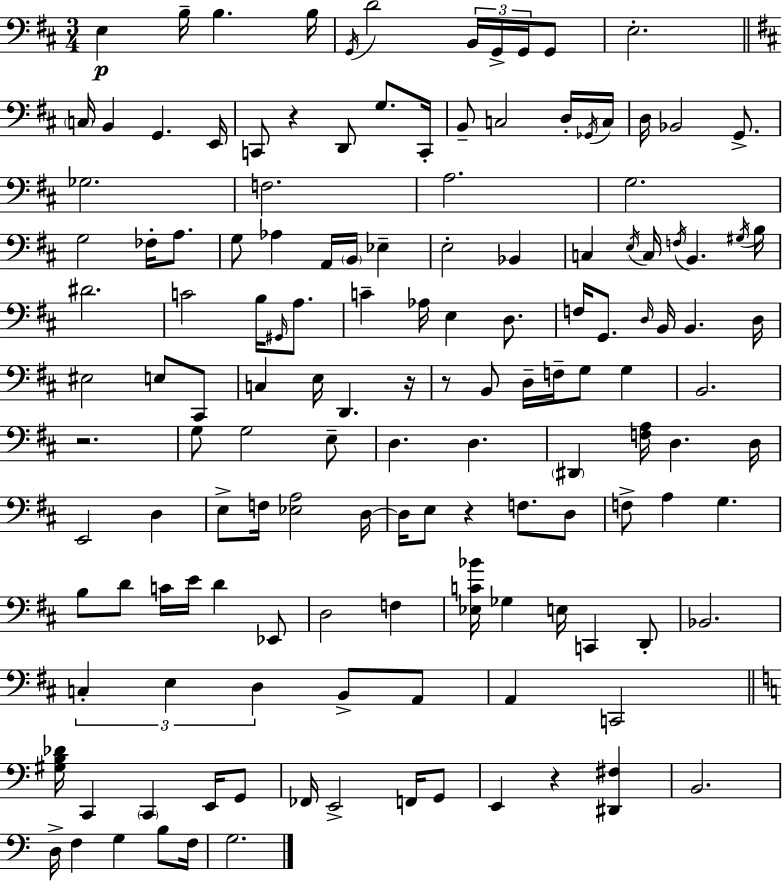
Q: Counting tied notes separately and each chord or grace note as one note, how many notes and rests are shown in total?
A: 142